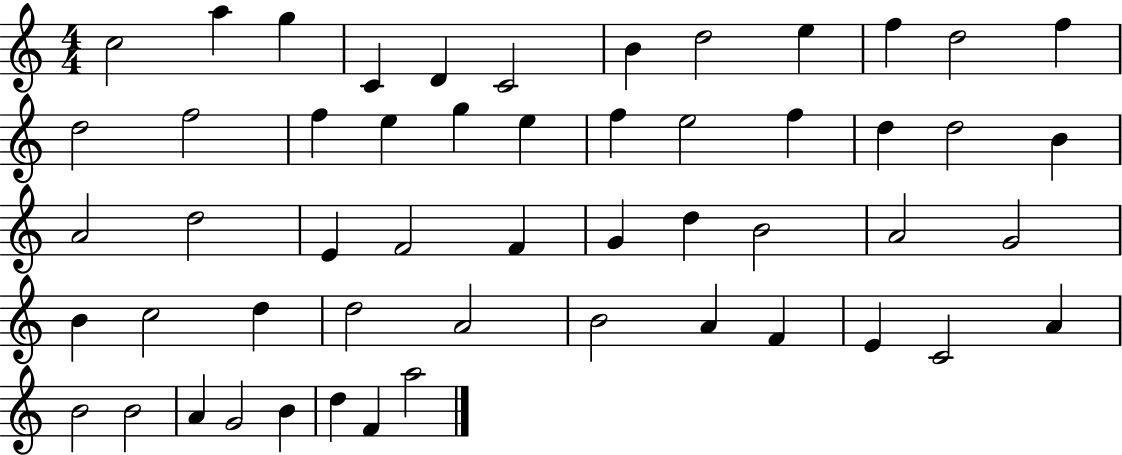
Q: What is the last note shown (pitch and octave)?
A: A5